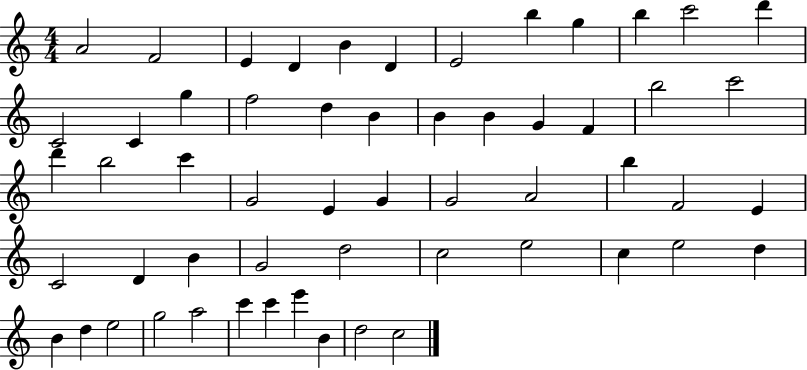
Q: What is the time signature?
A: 4/4